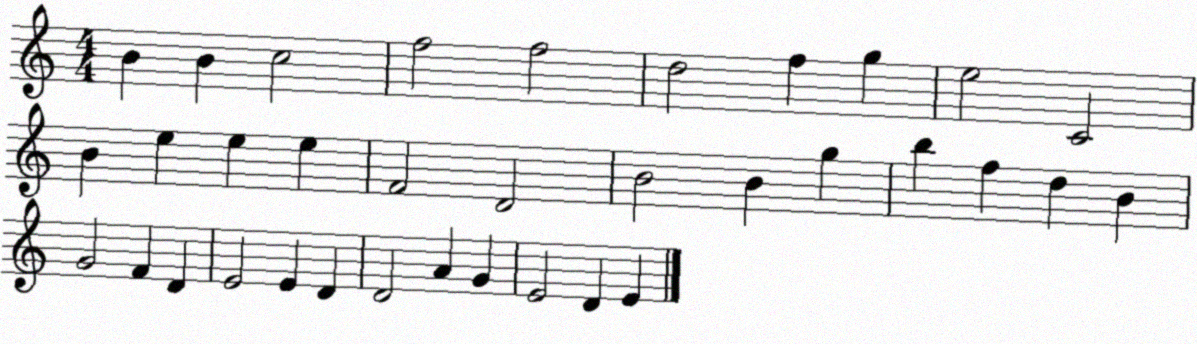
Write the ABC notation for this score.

X:1
T:
M:4/4
L:1/8
K:C
B2 B2 c4 | f4 f4 | d4 f2 g2 | e4 C4 |
B2 e2 e2 e2 | F4 D4 | B4 B2 g2 | b2 f2 d2 B2 |
G4 F2 D2 | E4 E2 D2 | D4 A2 G2 | E4 D2 E2 |]